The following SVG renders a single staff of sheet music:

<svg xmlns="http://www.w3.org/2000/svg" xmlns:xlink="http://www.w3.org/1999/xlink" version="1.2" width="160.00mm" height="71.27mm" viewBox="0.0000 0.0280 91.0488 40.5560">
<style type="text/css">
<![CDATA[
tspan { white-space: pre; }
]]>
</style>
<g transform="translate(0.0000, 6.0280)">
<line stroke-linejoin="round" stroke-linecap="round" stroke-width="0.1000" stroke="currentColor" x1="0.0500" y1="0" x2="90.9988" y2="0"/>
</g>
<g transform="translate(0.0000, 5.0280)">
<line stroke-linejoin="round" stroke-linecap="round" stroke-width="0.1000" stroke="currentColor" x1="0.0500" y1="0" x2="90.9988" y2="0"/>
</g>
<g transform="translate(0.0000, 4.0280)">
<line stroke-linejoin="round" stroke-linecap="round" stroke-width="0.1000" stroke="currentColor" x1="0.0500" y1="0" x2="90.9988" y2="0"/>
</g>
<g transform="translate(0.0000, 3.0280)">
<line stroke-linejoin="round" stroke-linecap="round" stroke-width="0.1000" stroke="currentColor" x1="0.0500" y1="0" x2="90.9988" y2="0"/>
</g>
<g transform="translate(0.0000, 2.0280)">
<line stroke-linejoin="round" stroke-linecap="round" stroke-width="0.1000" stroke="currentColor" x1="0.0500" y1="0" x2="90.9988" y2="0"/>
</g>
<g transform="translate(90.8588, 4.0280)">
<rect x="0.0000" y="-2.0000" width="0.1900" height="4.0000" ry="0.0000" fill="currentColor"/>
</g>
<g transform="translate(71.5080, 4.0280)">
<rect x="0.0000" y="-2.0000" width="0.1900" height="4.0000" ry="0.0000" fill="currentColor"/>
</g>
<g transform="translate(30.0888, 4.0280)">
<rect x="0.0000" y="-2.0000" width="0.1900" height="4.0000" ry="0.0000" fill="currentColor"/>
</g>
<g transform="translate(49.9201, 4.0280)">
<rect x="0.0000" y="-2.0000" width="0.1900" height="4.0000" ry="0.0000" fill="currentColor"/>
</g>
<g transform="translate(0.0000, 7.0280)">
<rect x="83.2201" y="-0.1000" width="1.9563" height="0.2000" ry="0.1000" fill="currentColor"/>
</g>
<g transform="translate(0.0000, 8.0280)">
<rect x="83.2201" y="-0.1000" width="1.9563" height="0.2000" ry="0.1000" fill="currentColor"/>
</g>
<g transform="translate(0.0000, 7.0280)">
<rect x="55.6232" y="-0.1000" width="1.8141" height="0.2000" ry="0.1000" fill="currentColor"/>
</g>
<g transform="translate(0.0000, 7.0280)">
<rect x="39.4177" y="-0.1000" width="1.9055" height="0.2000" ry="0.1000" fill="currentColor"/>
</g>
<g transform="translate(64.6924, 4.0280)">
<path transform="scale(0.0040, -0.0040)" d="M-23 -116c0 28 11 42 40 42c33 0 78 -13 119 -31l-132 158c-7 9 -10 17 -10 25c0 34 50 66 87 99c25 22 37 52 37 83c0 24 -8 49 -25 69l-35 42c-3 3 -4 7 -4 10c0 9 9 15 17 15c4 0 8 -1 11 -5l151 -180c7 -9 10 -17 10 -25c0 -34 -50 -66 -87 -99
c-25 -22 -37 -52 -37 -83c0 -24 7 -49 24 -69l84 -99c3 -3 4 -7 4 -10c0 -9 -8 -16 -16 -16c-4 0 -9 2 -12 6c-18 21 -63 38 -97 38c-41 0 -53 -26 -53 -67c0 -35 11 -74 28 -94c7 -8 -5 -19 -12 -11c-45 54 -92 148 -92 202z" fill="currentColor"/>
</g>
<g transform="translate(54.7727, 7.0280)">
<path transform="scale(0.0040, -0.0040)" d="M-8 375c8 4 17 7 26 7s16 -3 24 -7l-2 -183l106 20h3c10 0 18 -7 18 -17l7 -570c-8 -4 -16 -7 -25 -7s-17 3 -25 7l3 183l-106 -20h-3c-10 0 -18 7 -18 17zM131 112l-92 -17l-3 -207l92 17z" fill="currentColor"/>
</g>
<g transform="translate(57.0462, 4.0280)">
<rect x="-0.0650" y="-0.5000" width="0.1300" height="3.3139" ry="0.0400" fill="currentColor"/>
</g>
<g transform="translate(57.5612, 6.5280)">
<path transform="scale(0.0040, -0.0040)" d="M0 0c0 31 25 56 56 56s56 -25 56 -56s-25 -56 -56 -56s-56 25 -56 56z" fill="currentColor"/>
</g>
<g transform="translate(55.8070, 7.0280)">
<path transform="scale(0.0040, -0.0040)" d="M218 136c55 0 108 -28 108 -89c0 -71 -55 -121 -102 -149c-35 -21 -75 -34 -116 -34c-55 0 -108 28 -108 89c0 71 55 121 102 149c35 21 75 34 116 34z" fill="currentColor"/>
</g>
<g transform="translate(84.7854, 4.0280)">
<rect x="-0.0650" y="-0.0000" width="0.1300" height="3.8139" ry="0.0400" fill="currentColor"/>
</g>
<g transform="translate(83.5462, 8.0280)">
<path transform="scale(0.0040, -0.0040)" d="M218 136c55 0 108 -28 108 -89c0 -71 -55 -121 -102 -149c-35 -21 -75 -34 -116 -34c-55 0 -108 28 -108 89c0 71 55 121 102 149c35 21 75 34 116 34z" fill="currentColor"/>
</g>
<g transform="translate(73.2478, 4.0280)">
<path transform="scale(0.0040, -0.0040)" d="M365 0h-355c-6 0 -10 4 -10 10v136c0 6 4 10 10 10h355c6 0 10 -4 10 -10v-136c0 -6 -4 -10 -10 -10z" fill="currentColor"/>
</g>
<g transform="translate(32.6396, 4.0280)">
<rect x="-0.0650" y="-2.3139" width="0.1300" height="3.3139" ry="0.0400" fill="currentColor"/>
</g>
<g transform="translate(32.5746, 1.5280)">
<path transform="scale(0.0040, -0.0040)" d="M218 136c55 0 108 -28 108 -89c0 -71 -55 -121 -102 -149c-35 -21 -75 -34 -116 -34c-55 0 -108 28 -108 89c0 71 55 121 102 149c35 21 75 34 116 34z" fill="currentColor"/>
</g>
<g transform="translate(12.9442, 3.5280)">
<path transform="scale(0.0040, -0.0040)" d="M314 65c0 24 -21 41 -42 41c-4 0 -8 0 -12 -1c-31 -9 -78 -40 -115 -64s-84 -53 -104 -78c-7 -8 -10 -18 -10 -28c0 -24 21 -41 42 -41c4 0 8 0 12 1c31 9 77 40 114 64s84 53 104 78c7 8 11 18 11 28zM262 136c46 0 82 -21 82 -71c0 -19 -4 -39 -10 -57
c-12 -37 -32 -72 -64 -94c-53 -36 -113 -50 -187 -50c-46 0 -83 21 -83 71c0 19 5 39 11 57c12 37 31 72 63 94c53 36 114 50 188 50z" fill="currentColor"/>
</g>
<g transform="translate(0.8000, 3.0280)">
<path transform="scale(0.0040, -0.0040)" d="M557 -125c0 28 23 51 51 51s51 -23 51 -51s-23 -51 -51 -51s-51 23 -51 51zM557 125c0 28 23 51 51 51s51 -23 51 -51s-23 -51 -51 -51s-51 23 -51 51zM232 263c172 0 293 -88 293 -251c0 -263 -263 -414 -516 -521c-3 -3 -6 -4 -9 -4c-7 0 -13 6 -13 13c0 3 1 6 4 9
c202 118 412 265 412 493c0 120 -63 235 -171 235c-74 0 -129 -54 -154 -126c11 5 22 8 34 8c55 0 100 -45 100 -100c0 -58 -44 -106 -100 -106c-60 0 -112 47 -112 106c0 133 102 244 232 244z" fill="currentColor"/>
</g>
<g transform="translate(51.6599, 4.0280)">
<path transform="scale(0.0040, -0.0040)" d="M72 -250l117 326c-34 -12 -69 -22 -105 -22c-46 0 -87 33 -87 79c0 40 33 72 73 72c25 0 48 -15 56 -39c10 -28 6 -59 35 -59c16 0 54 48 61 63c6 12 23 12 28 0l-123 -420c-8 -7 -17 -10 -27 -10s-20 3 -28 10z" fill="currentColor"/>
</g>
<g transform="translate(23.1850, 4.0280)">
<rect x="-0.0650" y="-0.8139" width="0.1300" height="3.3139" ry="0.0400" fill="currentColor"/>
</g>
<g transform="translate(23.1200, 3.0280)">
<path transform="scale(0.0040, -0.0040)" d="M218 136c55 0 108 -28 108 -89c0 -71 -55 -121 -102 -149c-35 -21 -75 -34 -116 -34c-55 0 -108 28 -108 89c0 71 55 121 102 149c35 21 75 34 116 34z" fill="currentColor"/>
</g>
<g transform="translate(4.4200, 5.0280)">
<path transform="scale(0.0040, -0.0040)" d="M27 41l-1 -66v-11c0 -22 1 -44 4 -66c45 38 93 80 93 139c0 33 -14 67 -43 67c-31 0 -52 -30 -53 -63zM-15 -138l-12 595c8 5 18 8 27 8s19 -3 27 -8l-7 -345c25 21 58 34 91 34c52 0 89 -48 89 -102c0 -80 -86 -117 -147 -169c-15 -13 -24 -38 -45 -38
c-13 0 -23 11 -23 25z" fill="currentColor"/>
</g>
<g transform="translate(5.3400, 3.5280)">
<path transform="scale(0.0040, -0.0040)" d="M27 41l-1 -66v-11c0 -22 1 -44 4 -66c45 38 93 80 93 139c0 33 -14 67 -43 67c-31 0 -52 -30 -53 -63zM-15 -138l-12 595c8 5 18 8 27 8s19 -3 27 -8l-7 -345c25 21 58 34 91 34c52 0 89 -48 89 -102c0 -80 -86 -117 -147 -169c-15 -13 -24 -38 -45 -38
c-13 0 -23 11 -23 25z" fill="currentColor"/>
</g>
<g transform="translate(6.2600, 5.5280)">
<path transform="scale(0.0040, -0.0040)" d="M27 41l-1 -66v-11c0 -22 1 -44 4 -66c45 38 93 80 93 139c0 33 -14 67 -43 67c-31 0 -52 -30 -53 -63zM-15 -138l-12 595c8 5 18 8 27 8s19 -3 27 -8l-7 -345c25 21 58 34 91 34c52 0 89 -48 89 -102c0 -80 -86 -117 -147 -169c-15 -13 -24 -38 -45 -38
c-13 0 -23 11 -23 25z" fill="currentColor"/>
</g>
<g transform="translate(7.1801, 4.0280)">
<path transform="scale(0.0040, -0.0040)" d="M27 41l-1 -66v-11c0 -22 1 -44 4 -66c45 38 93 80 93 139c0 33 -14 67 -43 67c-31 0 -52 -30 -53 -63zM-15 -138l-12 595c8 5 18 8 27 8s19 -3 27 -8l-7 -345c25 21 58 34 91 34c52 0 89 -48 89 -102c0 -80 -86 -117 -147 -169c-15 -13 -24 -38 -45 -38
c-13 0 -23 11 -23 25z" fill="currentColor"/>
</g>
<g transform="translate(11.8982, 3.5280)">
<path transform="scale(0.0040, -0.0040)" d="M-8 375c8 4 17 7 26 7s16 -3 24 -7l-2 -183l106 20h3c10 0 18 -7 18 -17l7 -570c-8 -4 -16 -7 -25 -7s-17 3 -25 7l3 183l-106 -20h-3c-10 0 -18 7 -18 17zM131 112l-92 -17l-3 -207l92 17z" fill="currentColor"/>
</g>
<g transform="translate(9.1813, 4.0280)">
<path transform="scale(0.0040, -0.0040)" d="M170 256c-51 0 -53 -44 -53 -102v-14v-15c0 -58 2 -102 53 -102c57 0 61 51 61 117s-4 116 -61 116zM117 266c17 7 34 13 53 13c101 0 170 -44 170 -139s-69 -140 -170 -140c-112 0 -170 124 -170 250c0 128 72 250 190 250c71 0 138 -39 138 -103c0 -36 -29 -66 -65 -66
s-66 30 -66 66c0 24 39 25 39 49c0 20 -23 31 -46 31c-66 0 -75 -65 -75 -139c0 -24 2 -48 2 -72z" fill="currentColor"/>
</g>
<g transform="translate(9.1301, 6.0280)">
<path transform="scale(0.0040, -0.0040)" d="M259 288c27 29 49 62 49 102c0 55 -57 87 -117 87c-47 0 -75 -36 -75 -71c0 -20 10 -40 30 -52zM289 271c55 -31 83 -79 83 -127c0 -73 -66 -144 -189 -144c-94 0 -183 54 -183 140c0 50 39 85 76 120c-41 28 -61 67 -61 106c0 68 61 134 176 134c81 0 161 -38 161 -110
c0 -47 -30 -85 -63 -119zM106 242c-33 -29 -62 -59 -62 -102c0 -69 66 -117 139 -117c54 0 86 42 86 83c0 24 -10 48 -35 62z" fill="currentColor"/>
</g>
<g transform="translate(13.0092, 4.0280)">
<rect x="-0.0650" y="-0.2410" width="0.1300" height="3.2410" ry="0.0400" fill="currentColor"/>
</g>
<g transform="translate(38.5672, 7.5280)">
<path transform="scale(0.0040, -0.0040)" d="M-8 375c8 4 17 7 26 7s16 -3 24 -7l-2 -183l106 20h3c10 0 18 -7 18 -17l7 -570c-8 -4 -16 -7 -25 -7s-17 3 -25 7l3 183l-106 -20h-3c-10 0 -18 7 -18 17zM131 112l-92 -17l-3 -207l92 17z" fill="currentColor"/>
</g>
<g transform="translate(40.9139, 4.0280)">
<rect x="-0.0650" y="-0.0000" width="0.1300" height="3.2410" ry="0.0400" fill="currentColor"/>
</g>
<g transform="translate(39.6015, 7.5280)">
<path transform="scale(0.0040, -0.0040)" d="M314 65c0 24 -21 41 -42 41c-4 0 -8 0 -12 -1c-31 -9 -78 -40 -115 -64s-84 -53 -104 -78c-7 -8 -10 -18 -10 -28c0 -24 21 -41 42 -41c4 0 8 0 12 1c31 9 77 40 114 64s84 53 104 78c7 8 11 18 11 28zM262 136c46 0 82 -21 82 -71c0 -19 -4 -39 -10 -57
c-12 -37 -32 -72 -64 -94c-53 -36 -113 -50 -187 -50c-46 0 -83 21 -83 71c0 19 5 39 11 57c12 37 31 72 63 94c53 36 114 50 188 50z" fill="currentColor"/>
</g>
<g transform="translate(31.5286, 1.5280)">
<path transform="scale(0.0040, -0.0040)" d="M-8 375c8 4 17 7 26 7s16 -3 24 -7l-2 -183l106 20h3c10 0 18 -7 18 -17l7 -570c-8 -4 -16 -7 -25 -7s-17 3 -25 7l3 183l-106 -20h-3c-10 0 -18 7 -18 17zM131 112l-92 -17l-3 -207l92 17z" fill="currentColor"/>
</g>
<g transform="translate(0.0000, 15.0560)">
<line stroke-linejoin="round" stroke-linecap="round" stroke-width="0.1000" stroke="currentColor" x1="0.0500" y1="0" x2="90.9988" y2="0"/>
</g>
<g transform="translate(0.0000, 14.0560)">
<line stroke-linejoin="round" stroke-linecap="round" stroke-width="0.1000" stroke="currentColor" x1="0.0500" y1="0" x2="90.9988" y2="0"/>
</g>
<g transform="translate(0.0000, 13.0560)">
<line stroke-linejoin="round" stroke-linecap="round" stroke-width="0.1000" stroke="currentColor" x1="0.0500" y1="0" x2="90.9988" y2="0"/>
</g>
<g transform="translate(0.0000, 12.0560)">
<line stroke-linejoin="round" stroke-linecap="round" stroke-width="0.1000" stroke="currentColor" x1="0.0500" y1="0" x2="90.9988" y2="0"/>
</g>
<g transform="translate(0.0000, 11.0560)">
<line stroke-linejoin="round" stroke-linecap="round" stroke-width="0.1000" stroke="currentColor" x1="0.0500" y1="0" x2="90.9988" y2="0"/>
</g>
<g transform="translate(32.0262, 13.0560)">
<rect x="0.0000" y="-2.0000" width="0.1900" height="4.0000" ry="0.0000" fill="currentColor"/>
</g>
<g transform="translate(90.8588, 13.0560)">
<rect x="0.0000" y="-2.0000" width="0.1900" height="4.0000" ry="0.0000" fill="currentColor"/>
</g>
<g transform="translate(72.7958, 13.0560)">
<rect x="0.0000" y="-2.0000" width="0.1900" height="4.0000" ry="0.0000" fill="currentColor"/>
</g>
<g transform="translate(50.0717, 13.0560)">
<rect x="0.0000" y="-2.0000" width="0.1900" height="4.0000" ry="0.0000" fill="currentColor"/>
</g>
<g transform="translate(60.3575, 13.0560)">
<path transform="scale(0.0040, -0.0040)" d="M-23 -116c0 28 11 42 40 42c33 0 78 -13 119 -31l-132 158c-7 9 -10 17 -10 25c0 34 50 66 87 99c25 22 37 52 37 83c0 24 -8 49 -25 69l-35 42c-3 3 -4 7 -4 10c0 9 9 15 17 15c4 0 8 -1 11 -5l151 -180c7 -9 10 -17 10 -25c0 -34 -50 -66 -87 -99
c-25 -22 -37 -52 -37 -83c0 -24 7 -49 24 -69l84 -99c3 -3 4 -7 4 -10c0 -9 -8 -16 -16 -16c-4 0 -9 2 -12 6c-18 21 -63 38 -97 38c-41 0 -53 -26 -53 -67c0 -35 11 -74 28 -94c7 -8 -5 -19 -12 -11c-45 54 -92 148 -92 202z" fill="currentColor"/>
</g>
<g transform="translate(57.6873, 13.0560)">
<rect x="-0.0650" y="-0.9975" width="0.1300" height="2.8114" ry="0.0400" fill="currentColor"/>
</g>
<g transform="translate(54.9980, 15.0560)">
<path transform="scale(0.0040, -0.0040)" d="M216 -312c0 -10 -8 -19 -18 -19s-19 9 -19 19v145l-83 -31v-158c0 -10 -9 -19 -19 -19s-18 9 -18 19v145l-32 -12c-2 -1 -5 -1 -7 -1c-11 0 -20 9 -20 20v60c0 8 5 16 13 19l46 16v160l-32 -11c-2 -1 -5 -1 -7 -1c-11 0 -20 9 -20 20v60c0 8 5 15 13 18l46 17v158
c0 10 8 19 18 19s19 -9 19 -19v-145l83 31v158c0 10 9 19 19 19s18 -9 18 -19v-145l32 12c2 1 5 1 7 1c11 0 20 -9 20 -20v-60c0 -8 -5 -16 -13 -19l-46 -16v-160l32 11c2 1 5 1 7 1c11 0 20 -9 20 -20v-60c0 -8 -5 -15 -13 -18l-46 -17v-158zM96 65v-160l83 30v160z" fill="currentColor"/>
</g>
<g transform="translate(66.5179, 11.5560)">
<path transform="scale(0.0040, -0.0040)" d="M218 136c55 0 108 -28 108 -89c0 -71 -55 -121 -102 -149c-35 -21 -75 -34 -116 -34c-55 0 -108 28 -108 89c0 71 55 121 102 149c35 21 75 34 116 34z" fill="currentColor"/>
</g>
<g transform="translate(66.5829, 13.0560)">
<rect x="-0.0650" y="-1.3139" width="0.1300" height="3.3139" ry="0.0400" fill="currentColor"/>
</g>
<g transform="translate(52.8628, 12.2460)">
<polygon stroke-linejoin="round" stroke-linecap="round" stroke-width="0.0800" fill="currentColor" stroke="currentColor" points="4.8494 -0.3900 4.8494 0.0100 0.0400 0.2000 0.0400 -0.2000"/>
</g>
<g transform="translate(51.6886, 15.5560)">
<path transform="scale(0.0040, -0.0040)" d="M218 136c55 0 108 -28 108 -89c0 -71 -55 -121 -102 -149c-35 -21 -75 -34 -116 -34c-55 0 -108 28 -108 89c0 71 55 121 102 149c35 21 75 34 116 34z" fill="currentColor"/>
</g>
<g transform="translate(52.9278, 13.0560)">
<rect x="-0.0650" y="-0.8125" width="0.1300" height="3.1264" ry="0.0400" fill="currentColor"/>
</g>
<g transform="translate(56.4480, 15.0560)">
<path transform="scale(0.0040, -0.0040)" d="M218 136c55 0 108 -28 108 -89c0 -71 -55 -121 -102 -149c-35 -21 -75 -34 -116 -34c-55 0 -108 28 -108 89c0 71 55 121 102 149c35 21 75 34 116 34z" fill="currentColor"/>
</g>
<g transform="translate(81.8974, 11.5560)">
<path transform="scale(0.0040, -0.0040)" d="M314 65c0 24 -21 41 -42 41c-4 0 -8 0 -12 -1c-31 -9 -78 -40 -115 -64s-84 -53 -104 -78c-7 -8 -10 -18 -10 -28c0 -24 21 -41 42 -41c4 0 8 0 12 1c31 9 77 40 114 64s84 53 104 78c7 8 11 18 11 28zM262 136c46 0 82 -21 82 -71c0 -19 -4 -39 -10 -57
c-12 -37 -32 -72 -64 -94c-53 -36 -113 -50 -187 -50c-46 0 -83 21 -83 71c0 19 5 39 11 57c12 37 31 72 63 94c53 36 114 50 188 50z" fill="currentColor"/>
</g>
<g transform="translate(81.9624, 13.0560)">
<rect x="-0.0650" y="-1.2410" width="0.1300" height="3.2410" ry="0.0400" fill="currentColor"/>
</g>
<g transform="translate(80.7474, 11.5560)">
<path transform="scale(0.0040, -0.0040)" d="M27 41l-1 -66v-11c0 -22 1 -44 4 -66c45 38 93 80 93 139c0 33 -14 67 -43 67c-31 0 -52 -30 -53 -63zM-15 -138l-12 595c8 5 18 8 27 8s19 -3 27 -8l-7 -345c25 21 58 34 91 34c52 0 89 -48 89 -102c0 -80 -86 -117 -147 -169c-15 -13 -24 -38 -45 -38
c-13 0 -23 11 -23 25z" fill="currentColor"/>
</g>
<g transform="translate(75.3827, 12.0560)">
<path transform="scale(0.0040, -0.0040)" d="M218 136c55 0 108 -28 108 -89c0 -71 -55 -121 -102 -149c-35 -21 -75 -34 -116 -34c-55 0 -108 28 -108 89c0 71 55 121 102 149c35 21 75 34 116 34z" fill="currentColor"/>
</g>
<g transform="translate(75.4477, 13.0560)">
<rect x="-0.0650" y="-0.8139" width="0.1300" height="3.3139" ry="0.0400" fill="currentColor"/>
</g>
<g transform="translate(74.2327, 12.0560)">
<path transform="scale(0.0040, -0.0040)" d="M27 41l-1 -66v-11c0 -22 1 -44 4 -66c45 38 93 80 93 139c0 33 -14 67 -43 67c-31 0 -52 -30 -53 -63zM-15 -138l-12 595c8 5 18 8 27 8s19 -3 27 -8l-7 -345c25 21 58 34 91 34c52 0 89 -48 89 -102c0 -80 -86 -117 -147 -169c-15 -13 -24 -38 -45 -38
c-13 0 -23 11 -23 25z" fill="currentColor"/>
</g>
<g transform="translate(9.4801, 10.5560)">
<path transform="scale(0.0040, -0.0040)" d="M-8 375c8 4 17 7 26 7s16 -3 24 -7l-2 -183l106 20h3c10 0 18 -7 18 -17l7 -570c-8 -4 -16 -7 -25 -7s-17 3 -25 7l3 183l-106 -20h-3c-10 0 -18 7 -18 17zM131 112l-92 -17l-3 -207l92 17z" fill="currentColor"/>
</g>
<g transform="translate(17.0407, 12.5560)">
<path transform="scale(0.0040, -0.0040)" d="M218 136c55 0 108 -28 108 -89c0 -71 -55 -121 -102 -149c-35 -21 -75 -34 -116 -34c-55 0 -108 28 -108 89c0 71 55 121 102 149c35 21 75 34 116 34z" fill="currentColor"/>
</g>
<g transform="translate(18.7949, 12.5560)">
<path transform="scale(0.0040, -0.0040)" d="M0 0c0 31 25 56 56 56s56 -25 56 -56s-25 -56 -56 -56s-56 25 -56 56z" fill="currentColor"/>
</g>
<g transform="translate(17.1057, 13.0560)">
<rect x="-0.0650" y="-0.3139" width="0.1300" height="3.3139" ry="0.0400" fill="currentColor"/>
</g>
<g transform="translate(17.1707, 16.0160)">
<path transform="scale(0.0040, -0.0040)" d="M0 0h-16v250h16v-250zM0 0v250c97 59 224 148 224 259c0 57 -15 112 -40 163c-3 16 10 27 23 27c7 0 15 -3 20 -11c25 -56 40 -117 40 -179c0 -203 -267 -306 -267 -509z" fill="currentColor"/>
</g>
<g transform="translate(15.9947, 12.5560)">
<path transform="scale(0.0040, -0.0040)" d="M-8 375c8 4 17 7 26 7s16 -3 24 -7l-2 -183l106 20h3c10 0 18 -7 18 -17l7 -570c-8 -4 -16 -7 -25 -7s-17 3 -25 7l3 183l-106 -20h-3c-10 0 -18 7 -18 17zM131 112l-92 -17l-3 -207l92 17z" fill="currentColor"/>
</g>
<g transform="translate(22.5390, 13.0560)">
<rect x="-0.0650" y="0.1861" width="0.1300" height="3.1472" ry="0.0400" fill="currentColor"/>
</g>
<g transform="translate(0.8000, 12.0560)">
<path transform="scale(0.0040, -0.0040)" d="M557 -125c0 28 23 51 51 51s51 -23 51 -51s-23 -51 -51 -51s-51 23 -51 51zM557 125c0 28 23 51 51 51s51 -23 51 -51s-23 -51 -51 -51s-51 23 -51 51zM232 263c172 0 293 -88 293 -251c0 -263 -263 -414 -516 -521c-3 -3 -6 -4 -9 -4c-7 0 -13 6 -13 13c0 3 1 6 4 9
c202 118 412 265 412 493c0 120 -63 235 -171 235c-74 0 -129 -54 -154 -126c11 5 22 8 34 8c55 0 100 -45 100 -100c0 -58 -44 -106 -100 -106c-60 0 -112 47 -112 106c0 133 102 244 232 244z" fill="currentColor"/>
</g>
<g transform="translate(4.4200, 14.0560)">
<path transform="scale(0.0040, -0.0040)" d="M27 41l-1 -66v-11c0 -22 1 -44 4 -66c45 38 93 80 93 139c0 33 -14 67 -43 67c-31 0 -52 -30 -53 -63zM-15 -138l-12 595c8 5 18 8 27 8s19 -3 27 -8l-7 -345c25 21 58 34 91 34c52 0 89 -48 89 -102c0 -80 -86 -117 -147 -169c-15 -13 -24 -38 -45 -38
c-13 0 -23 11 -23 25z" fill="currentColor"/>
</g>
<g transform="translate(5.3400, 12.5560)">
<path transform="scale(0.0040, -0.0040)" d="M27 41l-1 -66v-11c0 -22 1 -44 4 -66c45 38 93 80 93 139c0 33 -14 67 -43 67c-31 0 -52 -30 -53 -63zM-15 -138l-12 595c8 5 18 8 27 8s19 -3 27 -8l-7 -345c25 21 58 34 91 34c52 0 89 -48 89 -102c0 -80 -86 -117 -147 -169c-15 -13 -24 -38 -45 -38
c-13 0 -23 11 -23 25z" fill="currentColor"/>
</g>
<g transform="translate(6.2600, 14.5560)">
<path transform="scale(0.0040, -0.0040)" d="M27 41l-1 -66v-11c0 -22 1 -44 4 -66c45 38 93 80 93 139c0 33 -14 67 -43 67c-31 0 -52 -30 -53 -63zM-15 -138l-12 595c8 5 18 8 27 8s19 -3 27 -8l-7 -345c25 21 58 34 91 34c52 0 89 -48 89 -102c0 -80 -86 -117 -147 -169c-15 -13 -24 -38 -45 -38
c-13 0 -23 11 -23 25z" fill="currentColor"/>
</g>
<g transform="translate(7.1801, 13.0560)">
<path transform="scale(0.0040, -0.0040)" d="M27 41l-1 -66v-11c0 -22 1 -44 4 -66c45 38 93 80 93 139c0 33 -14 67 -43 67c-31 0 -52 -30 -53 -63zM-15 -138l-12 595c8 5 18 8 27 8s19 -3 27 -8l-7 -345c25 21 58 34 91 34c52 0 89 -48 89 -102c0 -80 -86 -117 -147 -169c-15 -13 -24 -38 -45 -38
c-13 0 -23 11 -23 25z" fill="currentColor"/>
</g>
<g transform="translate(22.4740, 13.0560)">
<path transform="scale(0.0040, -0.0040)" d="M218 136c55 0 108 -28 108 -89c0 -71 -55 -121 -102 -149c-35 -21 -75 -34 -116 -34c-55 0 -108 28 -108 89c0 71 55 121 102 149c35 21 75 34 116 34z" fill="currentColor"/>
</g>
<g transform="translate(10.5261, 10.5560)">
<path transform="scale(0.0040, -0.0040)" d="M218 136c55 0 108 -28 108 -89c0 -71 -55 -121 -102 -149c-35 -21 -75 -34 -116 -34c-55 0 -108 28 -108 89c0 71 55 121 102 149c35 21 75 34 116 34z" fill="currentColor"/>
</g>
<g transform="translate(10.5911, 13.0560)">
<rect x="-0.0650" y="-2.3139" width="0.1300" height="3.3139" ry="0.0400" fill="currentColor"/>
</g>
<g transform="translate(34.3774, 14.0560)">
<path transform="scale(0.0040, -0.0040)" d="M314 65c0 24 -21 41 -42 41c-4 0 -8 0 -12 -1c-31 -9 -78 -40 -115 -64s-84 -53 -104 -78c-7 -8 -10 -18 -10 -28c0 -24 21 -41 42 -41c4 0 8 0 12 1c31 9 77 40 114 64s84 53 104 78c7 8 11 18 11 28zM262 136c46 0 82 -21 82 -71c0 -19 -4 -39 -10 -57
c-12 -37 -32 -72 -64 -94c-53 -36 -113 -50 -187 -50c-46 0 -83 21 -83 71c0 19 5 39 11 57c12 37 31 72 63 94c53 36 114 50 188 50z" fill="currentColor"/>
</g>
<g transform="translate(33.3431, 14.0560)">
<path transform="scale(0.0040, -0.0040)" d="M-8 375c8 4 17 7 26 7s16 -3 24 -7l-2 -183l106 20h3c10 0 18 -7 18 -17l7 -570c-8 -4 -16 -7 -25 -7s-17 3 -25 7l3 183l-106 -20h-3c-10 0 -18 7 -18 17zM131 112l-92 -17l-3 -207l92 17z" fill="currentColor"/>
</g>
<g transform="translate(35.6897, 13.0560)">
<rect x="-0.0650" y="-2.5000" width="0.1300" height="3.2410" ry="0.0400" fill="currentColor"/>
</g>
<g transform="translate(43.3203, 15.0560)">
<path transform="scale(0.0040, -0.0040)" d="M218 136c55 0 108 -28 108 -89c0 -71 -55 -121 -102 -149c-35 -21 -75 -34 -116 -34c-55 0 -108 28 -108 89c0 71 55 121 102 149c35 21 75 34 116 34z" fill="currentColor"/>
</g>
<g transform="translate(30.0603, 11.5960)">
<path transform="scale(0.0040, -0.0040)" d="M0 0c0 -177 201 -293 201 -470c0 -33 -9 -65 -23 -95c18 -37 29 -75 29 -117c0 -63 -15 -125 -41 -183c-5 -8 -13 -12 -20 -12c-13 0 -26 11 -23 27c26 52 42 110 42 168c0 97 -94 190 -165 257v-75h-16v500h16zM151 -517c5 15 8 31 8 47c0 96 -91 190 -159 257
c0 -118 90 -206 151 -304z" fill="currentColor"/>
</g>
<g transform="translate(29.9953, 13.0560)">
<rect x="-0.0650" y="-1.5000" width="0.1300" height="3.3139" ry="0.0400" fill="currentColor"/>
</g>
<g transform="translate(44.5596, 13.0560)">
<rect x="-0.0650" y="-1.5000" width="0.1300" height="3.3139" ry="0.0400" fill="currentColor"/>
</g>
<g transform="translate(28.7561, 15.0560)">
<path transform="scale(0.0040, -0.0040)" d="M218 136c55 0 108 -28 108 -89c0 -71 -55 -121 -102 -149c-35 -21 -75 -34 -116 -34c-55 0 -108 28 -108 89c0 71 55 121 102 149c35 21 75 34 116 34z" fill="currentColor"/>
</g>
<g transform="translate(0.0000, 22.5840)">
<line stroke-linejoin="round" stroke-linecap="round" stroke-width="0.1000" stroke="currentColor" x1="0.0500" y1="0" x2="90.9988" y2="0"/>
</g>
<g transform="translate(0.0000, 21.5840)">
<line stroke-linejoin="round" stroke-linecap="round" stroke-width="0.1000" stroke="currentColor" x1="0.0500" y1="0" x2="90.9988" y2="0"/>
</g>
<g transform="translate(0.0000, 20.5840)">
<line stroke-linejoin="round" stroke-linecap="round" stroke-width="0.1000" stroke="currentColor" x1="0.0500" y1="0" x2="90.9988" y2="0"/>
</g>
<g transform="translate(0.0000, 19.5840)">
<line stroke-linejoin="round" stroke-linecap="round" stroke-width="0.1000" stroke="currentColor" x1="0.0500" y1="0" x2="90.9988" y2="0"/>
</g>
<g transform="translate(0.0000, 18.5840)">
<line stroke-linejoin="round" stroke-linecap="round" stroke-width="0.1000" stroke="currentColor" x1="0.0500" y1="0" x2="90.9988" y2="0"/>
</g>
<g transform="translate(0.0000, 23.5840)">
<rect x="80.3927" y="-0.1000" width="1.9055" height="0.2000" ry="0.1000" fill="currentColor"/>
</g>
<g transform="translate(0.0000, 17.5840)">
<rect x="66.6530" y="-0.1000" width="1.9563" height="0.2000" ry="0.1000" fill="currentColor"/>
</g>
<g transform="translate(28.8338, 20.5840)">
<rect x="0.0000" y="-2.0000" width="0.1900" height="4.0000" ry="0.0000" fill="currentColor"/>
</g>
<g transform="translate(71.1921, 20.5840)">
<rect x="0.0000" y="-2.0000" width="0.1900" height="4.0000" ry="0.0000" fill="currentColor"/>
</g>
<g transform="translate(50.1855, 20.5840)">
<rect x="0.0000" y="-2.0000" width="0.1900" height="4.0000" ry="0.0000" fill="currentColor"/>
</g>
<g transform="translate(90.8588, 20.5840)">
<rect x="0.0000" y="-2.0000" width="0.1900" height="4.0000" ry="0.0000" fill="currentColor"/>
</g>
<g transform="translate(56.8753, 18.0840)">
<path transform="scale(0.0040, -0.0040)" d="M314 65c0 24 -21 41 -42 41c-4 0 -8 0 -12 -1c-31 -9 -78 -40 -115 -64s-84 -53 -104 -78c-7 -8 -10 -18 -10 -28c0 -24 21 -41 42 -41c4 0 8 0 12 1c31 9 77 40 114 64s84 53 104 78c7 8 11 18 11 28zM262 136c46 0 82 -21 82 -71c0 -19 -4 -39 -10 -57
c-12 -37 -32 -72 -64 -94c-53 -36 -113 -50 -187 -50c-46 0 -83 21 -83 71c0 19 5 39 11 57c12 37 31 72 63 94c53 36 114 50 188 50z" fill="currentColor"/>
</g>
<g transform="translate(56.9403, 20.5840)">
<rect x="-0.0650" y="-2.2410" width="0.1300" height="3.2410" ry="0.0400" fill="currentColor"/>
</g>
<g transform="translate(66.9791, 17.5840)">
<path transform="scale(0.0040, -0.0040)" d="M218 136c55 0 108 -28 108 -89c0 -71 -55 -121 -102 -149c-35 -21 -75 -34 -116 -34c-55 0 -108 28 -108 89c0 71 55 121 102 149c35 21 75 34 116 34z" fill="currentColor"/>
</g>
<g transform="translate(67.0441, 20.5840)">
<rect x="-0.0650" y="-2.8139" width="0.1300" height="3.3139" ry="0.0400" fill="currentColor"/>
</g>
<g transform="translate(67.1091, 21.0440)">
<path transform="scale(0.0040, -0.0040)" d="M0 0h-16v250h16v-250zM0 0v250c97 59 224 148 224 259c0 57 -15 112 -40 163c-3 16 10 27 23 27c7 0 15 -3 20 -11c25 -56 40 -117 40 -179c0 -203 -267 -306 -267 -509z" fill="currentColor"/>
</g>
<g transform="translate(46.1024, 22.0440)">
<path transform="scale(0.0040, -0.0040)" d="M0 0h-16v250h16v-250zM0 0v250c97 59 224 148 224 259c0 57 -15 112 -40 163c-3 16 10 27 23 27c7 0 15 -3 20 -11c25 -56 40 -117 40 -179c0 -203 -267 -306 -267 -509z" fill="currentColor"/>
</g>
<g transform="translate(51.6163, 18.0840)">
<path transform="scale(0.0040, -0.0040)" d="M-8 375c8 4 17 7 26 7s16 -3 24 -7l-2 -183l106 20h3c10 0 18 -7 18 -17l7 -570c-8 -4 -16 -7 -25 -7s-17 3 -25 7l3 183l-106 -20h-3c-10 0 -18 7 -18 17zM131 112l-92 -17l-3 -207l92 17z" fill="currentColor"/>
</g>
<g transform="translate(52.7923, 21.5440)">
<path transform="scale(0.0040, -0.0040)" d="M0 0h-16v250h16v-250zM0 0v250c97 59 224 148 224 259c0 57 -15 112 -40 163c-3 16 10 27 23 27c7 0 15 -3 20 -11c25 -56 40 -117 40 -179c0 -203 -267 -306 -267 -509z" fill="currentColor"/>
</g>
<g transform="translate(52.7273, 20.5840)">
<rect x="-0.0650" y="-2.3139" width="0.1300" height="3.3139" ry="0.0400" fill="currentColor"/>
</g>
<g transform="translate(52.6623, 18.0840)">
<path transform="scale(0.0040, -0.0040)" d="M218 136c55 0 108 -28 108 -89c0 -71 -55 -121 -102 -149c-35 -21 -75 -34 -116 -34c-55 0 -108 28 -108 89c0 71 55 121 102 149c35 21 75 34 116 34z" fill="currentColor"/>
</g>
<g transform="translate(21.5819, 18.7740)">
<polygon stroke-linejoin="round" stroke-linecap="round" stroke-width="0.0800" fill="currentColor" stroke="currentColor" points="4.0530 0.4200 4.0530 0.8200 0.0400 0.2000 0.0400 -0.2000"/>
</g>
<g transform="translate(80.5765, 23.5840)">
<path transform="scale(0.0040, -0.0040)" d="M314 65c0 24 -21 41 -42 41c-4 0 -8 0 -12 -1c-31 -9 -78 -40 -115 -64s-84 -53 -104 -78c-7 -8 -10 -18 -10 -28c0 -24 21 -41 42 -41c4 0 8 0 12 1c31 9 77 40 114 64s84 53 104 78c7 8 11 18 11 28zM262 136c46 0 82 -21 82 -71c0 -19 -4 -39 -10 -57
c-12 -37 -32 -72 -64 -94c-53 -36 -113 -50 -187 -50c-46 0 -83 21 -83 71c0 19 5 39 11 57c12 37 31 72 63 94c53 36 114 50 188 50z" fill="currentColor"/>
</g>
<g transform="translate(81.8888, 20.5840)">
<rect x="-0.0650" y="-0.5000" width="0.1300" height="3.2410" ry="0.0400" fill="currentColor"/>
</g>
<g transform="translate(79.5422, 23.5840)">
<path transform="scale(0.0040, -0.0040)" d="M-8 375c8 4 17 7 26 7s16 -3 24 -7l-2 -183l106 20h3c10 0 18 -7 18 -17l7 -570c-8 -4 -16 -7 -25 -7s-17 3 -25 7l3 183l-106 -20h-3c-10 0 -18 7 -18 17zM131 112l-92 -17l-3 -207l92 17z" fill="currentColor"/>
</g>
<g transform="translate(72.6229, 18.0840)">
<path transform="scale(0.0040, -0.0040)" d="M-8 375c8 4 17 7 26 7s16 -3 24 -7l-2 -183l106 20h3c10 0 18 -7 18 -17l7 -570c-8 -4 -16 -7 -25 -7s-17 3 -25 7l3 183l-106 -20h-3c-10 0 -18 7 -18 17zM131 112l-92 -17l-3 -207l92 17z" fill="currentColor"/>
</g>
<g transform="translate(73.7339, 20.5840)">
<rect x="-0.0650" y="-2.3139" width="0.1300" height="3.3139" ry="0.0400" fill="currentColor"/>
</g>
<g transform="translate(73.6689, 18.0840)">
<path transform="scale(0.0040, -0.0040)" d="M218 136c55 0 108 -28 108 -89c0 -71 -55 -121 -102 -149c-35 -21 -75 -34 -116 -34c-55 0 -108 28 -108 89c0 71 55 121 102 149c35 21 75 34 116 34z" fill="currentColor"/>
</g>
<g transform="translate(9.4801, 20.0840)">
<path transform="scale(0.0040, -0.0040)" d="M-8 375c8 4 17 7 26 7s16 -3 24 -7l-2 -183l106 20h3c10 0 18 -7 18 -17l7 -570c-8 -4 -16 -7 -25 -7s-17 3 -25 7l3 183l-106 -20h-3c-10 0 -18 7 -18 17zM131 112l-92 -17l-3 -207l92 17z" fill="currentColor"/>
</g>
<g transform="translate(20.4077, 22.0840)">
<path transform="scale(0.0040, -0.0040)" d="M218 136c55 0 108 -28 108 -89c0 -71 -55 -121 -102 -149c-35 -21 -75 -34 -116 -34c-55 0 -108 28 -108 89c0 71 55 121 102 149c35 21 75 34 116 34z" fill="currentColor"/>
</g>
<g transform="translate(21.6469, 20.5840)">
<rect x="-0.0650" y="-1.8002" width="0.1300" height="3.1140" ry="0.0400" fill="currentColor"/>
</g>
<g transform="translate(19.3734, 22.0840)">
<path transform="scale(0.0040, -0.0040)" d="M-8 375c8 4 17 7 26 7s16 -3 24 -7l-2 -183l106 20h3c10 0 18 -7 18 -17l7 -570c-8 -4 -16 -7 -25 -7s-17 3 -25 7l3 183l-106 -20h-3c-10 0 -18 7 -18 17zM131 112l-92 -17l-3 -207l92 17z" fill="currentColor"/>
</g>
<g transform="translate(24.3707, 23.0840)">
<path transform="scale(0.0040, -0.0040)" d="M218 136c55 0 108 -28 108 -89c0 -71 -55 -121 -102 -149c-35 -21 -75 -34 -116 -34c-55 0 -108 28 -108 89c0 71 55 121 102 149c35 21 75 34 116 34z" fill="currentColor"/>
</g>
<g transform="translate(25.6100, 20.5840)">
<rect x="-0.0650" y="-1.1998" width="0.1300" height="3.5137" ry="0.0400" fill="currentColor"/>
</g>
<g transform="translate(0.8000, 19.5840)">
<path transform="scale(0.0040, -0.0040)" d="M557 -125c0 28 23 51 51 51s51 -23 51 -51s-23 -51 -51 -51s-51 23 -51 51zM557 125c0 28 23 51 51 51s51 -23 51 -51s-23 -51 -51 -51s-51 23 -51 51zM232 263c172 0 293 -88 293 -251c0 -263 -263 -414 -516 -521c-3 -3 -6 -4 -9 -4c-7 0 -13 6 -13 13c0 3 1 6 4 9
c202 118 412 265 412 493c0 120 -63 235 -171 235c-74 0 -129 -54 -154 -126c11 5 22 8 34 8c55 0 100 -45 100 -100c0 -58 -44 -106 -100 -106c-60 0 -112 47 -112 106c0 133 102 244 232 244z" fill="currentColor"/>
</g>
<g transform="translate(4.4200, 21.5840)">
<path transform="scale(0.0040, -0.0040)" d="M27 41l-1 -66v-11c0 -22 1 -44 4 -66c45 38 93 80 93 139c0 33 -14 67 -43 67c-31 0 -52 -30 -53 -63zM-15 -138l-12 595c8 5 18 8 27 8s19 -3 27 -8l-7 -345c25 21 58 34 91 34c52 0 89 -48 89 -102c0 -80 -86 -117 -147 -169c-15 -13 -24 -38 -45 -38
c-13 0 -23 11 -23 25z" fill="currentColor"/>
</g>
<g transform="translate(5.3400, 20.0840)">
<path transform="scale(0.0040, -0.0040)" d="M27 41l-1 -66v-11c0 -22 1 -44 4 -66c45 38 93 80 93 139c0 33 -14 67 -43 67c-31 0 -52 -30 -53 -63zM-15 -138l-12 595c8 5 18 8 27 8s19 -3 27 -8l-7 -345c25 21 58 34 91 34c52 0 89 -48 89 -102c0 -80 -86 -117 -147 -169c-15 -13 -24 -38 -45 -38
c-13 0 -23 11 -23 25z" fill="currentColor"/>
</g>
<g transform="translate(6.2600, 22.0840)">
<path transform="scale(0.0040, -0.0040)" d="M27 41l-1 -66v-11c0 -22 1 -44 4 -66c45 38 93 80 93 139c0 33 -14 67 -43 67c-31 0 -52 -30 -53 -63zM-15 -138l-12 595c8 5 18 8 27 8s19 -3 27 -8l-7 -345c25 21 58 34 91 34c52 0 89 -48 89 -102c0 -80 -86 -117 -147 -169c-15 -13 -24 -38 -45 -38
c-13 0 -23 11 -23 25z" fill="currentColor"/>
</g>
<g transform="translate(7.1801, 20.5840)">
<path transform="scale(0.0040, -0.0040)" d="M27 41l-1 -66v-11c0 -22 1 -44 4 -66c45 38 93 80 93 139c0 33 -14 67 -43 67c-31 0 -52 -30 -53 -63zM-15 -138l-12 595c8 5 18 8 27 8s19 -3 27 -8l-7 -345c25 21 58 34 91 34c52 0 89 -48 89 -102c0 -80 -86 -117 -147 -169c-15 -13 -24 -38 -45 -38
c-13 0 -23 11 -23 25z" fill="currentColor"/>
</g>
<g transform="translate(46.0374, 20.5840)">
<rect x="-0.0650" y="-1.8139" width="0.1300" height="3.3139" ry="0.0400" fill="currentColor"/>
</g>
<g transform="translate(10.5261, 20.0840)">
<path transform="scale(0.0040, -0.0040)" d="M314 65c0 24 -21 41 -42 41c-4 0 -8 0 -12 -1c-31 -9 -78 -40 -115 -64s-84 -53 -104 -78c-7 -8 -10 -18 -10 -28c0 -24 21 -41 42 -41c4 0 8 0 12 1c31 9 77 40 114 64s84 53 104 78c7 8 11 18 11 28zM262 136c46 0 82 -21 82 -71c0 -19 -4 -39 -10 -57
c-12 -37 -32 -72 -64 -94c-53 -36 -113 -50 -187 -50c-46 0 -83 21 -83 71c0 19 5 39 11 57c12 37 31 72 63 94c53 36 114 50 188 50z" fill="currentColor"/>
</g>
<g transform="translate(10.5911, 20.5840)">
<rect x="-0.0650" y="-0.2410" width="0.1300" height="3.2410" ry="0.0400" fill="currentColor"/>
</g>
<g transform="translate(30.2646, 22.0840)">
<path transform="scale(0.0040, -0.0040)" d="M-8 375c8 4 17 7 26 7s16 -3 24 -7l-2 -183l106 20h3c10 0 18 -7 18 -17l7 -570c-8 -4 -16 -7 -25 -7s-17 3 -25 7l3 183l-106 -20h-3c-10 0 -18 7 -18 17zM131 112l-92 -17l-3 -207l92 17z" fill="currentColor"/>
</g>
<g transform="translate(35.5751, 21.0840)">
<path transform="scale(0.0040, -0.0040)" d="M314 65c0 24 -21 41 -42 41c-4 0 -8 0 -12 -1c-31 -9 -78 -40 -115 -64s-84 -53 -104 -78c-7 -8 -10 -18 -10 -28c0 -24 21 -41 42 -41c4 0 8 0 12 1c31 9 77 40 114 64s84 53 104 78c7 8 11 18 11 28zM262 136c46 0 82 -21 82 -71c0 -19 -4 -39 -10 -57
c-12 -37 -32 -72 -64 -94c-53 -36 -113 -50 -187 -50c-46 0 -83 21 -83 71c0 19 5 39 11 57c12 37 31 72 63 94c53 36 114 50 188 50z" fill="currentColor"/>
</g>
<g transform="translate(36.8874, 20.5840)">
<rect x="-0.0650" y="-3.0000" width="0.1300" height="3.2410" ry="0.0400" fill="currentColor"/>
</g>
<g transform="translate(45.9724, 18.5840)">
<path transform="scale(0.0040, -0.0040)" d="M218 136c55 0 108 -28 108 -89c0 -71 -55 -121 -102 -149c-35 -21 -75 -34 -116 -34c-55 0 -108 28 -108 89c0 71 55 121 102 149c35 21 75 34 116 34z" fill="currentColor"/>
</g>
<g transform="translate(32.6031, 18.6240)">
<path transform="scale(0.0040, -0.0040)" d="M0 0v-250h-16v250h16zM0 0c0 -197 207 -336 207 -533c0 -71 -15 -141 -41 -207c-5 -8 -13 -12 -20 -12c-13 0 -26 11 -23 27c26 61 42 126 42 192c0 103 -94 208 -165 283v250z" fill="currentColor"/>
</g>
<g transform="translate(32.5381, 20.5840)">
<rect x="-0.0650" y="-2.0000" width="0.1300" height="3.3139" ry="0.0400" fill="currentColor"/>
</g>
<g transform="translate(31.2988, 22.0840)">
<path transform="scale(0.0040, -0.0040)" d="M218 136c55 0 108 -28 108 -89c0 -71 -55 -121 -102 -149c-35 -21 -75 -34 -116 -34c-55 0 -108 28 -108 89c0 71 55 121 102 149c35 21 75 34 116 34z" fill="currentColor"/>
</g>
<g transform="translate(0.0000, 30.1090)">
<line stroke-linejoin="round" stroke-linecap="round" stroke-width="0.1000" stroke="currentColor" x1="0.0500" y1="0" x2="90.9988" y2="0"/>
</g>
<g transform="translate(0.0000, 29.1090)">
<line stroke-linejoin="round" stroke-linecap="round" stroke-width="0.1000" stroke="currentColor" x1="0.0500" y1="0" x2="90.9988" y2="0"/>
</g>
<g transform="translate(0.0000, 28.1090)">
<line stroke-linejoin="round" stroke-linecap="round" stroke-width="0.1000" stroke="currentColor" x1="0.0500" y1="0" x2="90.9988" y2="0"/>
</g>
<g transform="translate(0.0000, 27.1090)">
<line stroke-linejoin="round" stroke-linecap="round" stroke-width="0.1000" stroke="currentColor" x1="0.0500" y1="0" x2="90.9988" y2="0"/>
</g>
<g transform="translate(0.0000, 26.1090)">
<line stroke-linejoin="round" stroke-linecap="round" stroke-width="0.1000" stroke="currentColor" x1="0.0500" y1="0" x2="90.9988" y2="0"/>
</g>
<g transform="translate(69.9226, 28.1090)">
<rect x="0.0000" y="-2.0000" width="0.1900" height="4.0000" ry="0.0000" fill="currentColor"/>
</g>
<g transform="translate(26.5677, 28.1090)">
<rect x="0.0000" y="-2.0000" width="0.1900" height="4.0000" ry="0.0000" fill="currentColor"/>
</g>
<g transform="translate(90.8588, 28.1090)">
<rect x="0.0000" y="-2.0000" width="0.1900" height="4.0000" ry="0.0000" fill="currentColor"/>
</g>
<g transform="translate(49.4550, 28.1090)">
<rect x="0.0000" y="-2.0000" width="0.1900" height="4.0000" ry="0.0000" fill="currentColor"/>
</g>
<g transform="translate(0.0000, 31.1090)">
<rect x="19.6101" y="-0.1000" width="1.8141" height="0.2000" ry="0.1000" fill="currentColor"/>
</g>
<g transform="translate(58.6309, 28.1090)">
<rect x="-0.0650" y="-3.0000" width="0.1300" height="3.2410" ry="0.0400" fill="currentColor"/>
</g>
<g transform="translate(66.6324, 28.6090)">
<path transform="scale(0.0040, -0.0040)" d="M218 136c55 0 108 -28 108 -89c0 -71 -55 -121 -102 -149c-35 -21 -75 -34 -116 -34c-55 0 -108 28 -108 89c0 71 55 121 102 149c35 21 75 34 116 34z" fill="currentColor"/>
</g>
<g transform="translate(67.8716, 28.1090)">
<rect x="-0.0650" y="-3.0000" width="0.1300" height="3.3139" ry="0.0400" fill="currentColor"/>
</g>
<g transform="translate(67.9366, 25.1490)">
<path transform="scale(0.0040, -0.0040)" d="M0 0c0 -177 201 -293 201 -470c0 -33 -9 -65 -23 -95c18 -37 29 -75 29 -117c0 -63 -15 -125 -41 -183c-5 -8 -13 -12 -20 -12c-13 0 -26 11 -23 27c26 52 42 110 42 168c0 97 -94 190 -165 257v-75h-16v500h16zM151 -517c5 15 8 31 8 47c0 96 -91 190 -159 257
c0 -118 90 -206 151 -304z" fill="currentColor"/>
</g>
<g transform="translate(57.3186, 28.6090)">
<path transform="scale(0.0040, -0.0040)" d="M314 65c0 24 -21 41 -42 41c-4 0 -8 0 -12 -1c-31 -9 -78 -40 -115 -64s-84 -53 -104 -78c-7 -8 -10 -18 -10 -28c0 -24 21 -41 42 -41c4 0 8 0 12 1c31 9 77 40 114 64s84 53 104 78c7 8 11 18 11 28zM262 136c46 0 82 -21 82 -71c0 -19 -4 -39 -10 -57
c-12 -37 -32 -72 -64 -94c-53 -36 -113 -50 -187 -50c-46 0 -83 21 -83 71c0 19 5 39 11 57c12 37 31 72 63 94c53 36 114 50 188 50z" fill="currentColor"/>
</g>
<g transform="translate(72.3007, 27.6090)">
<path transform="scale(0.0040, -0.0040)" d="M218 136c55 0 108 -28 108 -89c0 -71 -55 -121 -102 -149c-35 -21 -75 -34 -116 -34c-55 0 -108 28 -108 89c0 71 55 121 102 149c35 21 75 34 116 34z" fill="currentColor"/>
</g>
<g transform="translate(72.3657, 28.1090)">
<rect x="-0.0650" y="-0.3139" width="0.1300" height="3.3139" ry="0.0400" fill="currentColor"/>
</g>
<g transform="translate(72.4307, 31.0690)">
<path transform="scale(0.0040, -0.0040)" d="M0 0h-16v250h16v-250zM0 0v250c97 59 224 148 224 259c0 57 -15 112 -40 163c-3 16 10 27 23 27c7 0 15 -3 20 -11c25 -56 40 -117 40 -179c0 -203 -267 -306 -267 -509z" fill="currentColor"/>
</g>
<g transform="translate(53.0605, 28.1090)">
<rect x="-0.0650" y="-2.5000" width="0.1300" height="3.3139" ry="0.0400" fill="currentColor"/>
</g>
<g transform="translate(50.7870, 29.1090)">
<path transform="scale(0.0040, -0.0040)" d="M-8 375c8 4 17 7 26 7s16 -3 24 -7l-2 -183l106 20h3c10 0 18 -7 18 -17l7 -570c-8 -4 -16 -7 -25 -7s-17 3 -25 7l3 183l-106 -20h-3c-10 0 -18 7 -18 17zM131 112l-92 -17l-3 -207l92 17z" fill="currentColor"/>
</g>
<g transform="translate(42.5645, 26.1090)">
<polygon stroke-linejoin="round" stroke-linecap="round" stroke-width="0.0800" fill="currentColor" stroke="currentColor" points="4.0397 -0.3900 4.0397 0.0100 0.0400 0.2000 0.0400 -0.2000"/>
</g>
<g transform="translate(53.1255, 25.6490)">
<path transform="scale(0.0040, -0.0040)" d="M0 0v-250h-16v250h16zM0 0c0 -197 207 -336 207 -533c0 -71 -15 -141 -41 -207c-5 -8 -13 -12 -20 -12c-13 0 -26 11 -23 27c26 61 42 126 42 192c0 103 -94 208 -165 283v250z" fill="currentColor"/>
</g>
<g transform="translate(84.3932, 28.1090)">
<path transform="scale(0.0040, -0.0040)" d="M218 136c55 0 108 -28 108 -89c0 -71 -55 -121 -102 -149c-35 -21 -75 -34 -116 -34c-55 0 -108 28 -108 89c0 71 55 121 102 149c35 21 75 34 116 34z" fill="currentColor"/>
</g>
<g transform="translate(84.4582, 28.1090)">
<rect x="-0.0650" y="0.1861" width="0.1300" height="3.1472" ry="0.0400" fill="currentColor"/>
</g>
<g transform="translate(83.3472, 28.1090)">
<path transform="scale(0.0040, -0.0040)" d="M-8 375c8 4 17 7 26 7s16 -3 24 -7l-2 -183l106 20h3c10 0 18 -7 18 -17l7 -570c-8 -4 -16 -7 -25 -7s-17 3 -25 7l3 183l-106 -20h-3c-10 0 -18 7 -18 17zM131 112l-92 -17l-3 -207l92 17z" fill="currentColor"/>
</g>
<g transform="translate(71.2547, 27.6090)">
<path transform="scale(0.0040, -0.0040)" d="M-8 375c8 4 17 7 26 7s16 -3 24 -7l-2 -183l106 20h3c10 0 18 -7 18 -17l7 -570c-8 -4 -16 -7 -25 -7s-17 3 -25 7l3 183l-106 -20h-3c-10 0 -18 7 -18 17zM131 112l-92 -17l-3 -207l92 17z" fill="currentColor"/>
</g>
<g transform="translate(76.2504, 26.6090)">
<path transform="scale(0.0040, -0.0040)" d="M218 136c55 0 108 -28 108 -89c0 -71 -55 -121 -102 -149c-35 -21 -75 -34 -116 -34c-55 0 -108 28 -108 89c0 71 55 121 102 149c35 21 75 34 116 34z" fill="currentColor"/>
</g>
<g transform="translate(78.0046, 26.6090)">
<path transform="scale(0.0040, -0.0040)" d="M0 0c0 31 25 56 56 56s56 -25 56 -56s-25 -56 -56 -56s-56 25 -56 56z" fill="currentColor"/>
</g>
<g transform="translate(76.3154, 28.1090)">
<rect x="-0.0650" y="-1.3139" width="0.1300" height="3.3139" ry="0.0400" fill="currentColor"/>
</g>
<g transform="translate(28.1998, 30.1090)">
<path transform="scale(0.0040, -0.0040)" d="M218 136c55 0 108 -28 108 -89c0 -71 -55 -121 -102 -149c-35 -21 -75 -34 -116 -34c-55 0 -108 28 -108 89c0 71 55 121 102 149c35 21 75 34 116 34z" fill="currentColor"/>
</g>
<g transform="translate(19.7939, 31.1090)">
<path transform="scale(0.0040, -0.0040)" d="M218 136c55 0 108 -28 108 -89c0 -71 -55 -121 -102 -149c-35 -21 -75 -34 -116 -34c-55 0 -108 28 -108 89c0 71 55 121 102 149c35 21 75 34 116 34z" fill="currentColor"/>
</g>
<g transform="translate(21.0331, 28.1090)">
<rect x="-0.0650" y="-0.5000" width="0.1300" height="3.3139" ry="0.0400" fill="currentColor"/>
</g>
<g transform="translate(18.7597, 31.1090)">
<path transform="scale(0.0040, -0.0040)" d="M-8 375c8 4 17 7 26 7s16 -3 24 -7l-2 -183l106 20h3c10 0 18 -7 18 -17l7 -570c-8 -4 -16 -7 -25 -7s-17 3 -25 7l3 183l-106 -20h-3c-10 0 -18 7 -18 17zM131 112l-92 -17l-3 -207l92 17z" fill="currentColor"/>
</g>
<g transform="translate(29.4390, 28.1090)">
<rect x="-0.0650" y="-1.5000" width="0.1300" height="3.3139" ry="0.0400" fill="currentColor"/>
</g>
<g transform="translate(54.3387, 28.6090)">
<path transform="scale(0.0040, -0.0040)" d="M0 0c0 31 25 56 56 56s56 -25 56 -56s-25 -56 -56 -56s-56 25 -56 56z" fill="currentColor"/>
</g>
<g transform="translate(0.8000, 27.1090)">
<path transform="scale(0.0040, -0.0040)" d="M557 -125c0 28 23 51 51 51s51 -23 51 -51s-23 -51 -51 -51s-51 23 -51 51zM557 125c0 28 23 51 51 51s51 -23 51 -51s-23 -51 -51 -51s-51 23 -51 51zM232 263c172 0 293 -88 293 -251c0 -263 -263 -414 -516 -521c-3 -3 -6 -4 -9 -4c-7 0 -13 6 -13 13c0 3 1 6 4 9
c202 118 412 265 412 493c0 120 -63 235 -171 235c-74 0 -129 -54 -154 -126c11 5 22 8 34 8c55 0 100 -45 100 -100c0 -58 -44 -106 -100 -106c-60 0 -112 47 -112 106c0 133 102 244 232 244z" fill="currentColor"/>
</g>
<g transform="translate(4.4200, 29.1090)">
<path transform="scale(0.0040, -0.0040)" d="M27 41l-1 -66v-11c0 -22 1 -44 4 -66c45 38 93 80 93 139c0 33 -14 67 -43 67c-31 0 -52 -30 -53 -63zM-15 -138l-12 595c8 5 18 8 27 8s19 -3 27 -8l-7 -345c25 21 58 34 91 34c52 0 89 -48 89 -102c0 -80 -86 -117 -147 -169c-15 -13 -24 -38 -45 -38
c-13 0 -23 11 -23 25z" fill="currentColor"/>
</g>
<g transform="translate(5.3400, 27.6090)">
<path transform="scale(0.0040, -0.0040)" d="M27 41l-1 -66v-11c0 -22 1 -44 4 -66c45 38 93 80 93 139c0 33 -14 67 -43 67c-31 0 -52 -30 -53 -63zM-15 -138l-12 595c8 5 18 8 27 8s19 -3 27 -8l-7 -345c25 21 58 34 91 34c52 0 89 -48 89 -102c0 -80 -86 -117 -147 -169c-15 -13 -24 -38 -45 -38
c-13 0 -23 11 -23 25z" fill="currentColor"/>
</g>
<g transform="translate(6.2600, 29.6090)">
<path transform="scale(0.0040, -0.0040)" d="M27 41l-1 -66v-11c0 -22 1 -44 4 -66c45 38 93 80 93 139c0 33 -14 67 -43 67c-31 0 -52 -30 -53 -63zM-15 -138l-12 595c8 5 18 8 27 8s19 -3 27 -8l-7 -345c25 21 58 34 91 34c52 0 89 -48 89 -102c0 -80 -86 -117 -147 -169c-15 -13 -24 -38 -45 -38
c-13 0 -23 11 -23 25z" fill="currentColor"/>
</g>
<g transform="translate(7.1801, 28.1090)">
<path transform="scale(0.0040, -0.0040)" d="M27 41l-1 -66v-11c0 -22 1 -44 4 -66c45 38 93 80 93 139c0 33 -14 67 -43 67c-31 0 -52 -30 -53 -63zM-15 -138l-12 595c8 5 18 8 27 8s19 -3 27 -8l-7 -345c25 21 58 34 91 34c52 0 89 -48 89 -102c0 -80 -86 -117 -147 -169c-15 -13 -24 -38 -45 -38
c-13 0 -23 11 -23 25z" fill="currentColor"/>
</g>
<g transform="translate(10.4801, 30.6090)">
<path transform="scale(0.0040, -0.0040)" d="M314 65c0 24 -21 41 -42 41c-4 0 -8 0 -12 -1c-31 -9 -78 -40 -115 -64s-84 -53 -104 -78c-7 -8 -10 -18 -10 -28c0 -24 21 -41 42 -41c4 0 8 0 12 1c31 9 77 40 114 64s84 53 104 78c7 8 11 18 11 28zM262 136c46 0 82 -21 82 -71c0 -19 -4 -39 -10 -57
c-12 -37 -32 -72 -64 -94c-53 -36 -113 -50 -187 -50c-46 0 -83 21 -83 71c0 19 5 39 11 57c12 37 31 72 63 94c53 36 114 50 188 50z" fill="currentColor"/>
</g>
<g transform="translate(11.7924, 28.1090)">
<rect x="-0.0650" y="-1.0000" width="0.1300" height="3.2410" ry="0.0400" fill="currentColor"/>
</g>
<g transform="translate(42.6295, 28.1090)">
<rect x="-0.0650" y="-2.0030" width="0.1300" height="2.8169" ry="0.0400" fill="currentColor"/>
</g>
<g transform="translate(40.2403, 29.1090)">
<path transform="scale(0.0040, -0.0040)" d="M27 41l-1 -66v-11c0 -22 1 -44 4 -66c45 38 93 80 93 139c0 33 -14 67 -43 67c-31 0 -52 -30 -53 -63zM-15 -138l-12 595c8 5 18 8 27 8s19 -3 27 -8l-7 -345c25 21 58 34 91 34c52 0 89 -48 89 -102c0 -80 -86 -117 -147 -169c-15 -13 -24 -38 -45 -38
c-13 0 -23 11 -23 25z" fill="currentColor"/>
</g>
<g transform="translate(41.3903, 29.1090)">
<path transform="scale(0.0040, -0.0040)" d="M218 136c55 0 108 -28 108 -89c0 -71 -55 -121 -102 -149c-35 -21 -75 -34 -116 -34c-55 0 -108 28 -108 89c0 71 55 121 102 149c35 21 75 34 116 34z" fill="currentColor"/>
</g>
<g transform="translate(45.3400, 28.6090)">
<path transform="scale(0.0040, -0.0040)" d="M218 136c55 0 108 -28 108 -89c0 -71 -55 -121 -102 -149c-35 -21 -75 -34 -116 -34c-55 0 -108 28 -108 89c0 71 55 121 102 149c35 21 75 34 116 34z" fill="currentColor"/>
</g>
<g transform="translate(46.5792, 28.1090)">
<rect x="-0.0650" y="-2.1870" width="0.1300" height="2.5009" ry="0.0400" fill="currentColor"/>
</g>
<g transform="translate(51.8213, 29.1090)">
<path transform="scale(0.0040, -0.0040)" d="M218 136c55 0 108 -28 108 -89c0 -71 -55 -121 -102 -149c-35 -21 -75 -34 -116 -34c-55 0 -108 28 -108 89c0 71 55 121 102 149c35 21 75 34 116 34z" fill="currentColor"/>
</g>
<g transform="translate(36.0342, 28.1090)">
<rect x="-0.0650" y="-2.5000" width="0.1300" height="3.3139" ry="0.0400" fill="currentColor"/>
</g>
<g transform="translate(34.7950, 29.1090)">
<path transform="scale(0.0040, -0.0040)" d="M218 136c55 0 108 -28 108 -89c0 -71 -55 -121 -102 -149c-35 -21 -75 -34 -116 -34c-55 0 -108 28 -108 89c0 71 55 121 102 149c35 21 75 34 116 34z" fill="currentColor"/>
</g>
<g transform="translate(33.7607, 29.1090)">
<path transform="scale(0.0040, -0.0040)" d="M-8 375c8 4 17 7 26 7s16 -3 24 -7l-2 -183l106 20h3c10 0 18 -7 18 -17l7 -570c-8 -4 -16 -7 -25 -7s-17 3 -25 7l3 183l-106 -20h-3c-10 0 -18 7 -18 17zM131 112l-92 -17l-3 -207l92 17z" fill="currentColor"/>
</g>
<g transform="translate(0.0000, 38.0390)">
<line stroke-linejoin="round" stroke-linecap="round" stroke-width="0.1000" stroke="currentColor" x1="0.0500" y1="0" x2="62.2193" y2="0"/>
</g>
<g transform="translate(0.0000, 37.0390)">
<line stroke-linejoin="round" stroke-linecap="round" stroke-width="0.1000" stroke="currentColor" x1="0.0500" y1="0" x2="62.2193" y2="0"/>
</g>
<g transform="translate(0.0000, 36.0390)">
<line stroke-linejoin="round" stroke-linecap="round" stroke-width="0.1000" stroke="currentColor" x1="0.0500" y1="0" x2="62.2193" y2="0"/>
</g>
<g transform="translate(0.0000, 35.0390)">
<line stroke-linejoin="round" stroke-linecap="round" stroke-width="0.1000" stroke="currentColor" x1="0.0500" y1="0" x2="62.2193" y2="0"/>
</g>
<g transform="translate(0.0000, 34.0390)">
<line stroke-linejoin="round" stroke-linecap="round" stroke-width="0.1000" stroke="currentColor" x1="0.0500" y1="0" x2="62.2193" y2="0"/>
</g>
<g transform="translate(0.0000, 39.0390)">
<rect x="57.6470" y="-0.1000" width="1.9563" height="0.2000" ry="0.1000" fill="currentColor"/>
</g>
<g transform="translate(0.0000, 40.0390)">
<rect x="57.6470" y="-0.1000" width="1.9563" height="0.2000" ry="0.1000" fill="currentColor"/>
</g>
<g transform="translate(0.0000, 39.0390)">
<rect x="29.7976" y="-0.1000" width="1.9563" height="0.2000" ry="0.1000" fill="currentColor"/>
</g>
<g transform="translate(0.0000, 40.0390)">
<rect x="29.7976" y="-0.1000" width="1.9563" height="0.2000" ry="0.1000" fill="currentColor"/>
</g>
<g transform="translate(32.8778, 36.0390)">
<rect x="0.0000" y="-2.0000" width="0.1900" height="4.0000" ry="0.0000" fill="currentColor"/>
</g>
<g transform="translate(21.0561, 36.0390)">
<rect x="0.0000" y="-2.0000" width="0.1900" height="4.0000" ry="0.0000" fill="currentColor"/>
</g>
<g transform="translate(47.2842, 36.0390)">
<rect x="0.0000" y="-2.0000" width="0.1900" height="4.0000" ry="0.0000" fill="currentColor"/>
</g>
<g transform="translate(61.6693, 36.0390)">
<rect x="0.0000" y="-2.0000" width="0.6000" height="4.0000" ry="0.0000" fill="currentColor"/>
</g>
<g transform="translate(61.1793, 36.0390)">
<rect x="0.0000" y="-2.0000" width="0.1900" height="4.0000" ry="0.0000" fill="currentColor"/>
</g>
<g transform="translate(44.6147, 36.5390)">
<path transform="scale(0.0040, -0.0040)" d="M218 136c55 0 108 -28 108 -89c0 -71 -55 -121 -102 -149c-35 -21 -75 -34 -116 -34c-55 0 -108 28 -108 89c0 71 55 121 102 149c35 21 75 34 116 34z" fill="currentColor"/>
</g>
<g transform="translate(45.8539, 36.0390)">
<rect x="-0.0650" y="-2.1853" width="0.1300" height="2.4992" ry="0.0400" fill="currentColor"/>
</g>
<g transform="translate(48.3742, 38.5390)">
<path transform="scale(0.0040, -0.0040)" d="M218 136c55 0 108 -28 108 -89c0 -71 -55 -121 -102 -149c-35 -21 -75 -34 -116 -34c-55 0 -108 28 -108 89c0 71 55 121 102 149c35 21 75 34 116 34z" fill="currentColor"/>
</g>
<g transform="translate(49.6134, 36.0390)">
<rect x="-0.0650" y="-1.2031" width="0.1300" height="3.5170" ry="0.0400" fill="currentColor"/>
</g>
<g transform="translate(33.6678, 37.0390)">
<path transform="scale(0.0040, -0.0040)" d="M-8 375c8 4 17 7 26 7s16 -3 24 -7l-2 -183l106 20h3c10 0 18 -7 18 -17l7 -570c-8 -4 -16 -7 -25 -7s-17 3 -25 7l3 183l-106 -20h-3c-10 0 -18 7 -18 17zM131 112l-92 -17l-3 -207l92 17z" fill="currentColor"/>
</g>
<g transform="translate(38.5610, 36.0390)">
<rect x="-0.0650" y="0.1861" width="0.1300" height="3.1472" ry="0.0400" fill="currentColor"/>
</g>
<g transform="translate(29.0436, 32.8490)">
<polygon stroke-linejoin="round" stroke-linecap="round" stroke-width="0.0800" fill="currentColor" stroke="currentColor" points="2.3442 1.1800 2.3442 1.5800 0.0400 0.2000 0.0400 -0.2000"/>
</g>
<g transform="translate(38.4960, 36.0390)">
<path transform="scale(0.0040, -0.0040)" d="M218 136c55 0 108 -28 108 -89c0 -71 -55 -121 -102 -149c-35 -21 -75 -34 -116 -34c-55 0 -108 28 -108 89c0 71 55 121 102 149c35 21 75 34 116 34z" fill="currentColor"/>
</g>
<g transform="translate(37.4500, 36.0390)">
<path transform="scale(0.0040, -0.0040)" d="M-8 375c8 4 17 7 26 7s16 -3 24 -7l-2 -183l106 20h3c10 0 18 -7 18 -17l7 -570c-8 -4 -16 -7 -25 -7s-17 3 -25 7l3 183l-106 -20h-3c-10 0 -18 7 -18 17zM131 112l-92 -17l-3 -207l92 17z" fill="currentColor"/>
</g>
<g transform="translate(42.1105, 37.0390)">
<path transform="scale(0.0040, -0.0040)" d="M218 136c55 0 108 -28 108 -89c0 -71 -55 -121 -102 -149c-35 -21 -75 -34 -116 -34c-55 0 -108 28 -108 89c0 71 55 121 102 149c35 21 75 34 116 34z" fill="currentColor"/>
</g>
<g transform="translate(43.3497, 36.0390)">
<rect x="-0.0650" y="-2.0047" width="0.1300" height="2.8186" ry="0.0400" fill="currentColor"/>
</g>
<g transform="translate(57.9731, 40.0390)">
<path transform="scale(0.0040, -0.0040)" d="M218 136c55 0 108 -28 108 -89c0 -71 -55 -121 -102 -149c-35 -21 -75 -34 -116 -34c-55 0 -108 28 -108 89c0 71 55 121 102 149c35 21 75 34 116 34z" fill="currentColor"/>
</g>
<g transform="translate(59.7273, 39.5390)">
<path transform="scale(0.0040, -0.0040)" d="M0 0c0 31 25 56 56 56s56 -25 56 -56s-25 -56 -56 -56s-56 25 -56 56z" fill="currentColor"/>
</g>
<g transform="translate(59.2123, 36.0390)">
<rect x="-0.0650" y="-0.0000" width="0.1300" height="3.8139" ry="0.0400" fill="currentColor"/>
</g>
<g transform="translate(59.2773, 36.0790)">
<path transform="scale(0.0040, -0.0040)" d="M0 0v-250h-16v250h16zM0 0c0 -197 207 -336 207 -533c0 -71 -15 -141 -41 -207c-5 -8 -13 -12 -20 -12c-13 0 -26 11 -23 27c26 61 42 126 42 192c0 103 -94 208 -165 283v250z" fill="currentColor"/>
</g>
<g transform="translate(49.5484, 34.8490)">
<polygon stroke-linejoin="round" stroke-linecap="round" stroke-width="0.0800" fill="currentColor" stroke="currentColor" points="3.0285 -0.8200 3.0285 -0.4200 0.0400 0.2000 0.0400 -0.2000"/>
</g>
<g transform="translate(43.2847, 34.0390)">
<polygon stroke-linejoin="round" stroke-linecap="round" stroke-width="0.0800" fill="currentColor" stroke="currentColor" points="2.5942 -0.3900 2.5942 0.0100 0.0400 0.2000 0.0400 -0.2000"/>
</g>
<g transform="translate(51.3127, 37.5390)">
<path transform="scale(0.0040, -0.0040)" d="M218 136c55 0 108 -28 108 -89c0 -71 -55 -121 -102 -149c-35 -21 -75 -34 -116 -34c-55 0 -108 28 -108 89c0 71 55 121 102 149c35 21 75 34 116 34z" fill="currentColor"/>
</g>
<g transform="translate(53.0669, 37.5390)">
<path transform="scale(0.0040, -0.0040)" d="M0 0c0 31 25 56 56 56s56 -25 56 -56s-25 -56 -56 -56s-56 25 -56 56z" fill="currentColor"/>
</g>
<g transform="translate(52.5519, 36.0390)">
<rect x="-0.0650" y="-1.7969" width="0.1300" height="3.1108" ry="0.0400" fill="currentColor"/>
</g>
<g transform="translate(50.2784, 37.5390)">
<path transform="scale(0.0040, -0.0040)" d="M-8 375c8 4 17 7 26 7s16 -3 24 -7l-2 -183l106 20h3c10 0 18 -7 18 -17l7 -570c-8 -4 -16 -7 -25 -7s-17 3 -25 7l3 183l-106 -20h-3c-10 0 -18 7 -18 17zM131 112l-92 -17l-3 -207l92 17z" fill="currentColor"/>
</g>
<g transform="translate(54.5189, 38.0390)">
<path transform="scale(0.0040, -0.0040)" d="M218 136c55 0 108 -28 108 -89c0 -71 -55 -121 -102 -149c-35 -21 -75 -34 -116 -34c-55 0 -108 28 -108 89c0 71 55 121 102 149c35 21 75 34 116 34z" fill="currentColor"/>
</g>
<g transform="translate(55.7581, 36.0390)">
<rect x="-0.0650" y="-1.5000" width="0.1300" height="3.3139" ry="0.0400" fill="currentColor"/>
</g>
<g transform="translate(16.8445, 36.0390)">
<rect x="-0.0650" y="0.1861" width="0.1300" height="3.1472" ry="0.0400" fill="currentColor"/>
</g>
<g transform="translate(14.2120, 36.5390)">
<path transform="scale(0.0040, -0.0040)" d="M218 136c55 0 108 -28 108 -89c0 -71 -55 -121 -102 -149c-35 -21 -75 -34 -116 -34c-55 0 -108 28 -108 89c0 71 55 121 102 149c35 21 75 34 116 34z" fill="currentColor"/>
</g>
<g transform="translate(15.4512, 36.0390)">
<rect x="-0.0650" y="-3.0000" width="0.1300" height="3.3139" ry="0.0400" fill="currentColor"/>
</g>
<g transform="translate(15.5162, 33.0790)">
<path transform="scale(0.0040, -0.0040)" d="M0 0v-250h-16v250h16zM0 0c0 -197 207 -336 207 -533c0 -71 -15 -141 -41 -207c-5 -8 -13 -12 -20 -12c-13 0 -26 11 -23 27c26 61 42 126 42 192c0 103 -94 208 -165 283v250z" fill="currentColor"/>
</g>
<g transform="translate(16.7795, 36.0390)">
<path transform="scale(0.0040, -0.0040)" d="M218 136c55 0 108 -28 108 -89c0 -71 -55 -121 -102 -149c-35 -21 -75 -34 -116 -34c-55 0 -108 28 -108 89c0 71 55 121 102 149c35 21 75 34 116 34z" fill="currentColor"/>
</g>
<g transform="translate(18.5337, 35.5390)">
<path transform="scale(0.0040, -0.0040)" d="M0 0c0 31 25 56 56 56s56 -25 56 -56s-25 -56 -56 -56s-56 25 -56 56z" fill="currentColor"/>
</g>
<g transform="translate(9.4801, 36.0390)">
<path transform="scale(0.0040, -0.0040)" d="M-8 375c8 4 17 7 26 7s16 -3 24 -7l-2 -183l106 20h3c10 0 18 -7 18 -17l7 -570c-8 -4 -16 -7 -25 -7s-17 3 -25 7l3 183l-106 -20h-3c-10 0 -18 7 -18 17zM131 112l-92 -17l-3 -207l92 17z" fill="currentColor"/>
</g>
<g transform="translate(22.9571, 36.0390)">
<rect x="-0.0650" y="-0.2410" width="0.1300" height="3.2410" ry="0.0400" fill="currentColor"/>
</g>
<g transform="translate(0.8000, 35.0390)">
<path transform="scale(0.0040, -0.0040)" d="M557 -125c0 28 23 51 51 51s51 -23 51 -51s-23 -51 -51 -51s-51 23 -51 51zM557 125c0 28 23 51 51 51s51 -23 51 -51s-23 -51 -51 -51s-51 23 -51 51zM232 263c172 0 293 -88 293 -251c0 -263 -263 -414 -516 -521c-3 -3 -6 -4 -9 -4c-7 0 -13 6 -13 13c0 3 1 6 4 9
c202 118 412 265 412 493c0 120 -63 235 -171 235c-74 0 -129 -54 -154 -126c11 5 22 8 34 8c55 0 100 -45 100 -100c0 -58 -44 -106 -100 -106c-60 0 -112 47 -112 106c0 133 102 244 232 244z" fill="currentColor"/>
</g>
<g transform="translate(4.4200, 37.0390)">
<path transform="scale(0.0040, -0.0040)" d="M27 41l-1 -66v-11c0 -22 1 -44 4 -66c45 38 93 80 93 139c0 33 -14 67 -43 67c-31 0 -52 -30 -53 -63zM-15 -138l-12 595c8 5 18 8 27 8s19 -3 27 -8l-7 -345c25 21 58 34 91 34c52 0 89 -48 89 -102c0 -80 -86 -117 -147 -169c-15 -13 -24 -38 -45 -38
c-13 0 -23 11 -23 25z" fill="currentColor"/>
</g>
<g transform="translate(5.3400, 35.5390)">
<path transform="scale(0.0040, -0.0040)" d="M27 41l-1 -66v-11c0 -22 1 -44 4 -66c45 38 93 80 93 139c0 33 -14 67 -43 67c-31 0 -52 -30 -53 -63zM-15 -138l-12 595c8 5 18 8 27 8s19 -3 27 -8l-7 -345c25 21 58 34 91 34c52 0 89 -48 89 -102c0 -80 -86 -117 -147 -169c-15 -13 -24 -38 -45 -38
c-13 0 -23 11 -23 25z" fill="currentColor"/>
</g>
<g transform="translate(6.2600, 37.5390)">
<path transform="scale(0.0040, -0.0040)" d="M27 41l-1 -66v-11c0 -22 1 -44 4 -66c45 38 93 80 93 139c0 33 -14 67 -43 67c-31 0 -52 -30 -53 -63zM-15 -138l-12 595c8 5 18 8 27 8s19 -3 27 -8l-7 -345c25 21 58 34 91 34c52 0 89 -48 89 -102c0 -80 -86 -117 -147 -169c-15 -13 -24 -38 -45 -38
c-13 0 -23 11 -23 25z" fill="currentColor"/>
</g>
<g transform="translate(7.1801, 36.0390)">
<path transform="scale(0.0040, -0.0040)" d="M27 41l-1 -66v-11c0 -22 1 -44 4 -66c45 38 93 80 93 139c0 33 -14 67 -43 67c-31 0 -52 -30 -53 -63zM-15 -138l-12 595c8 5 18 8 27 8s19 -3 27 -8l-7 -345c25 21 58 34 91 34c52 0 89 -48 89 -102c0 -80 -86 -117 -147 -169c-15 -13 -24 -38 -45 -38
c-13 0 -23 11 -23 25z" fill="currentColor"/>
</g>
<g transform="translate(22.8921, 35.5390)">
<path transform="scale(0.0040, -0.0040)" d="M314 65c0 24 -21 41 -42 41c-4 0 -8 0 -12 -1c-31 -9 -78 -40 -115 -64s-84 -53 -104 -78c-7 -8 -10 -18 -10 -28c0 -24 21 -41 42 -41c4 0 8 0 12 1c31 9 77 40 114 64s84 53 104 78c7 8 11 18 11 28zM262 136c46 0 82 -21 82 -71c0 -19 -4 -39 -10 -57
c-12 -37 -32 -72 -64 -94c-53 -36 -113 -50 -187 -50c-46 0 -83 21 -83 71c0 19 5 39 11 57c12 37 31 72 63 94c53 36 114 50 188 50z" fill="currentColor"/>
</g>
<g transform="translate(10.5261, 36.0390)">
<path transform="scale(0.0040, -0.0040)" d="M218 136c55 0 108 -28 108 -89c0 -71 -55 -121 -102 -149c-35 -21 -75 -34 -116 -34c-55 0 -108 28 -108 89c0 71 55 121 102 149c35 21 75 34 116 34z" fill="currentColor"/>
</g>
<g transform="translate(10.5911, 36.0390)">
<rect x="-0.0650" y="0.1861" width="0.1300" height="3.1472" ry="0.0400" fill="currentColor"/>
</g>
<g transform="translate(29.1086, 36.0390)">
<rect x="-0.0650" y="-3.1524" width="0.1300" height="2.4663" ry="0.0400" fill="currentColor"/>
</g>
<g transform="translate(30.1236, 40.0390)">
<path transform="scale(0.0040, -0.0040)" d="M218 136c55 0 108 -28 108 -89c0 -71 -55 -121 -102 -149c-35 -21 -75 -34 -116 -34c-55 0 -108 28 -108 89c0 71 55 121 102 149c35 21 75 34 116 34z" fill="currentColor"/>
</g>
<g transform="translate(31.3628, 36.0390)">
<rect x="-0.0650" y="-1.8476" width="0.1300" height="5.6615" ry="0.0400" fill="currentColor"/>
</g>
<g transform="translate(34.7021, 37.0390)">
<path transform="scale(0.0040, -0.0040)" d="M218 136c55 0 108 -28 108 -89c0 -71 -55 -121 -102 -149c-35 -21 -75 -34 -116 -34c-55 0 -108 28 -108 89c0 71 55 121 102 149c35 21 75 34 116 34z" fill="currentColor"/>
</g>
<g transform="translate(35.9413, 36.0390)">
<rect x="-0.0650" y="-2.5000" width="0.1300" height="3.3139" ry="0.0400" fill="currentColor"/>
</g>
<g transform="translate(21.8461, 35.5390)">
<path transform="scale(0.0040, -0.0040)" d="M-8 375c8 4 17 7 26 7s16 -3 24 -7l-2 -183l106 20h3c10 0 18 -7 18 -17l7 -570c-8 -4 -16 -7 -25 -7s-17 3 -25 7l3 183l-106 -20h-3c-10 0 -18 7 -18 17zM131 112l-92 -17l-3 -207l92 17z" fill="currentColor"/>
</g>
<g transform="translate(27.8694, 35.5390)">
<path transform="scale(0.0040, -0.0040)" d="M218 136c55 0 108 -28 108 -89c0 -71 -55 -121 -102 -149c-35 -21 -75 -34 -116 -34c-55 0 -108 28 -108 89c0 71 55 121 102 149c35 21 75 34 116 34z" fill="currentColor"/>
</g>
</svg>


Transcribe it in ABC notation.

X:1
T:
M:6/8
L:1/8
K:Ab clef=bass
=E,4 F,2 | =B,2 =D,,4 | z =E,,3 z2 | z4 C,,2 |
=B,2 =E,3/2 D,2 G,,/2 | =B,,4 G,,2 | F,, ^G,, z2 =G,2 | _F,2 _G,4 |
=E,4 =A,, F,, | =A,, C,4 _A, | =B, =B,4 C | =B,2 =E,,4 |
F,,4 =E,,2 | G,,2 =B,,2 _B,, C, | =B,,3/2 C,4 C,/2 | =E, G,3 =D,2 |
=D,2 C, =D,3 | =E,4 =E, C,, | =B,,2 =D,2 =B,, C, | F,, =A,,3/2 G,,2 C,,3/2 |]